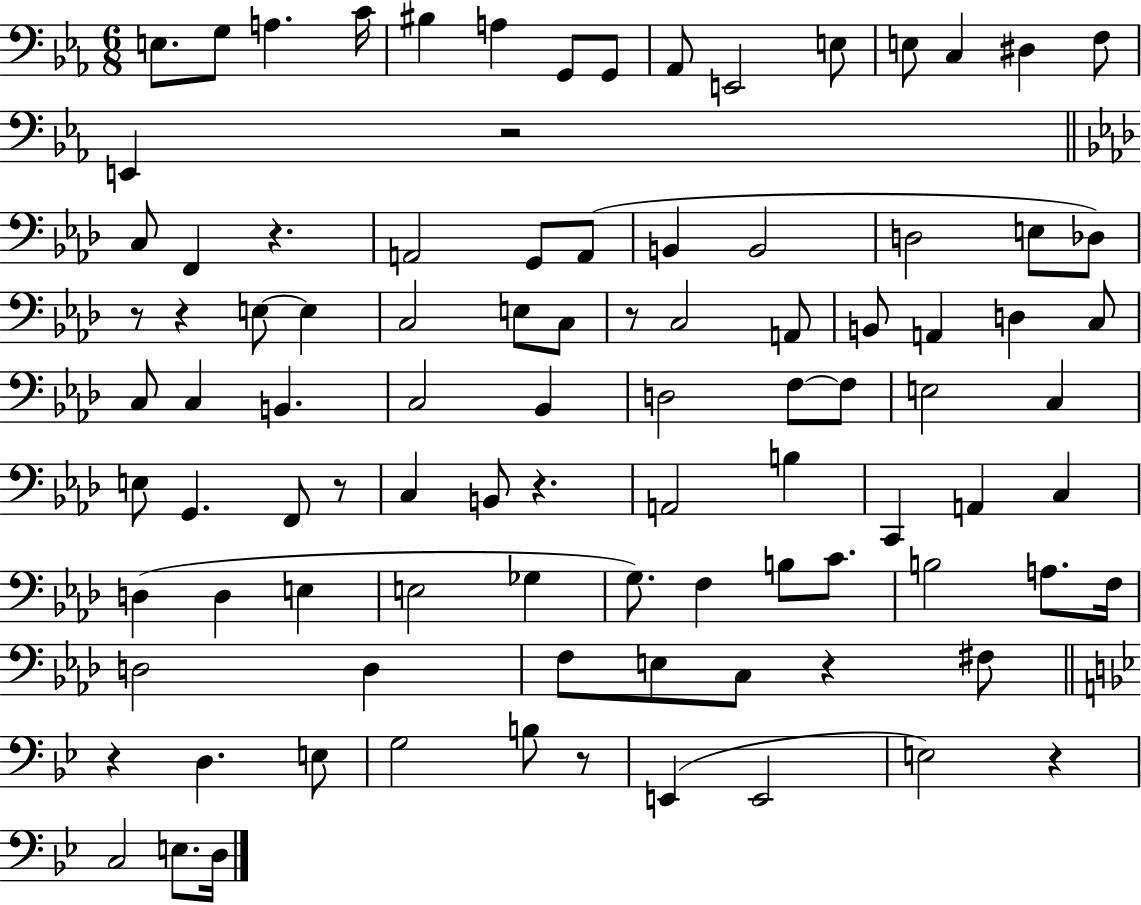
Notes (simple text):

E3/e. G3/e A3/q. C4/s B#3/q A3/q G2/e G2/e Ab2/e E2/h E3/e E3/e C3/q D#3/q F3/e E2/q R/h C3/e F2/q R/q. A2/h G2/e A2/e B2/q B2/h D3/h E3/e Db3/e R/e R/q E3/e E3/q C3/h E3/e C3/e R/e C3/h A2/e B2/e A2/q D3/q C3/e C3/e C3/q B2/q. C3/h Bb2/q D3/h F3/e F3/e E3/h C3/q E3/e G2/q. F2/e R/e C3/q B2/e R/q. A2/h B3/q C2/q A2/q C3/q D3/q D3/q E3/q E3/h Gb3/q G3/e. F3/q B3/e C4/e. B3/h A3/e. F3/s D3/h D3/q F3/e E3/e C3/e R/q F#3/e R/q D3/q. E3/e G3/h B3/e R/e E2/q E2/h E3/h R/q C3/h E3/e. D3/s